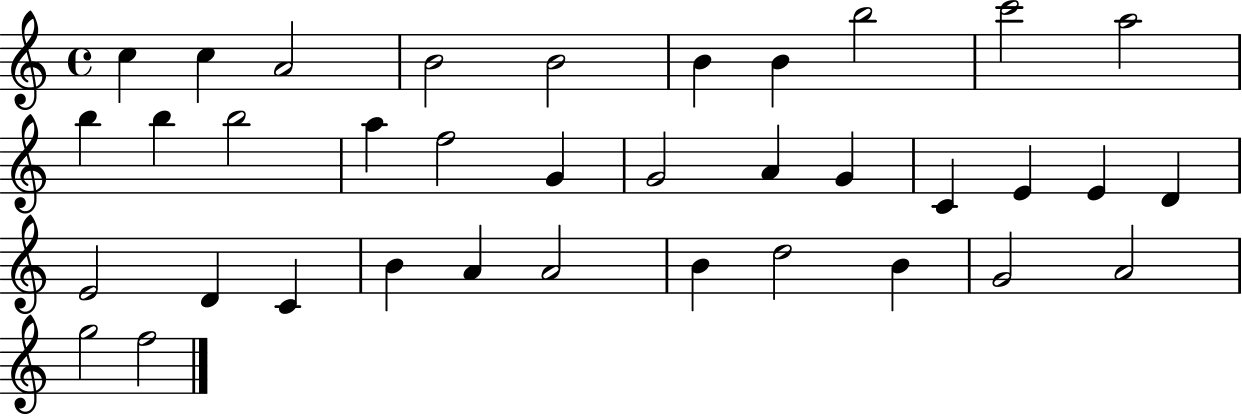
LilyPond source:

{
  \clef treble
  \time 4/4
  \defaultTimeSignature
  \key c \major
  c''4 c''4 a'2 | b'2 b'2 | b'4 b'4 b''2 | c'''2 a''2 | \break b''4 b''4 b''2 | a''4 f''2 g'4 | g'2 a'4 g'4 | c'4 e'4 e'4 d'4 | \break e'2 d'4 c'4 | b'4 a'4 a'2 | b'4 d''2 b'4 | g'2 a'2 | \break g''2 f''2 | \bar "|."
}